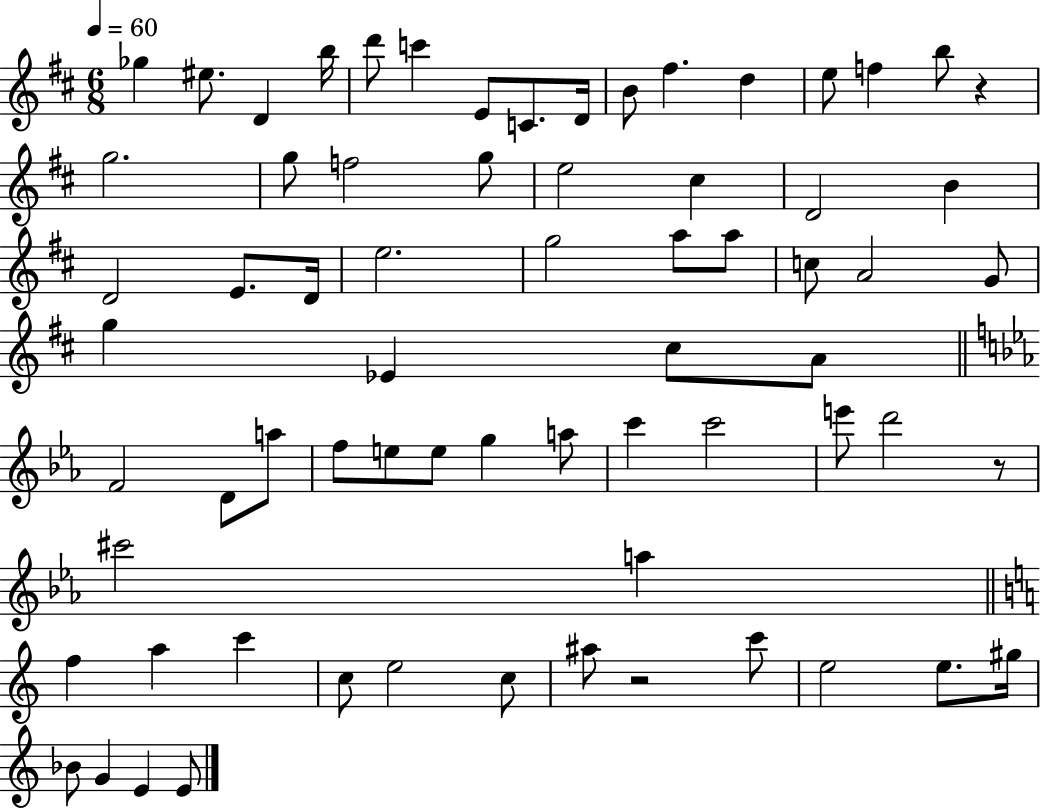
Gb5/q E#5/e. D4/q B5/s D6/e C6/q E4/e C4/e. D4/s B4/e F#5/q. D5/q E5/e F5/q B5/e R/q G5/h. G5/e F5/h G5/e E5/h C#5/q D4/h B4/q D4/h E4/e. D4/s E5/h. G5/h A5/e A5/e C5/e A4/h G4/e G5/q Eb4/q C#5/e A4/e F4/h D4/e A5/e F5/e E5/e E5/e G5/q A5/e C6/q C6/h E6/e D6/h R/e C#6/h A5/q F5/q A5/q C6/q C5/e E5/h C5/e A#5/e R/h C6/e E5/h E5/e. G#5/s Bb4/e G4/q E4/q E4/e